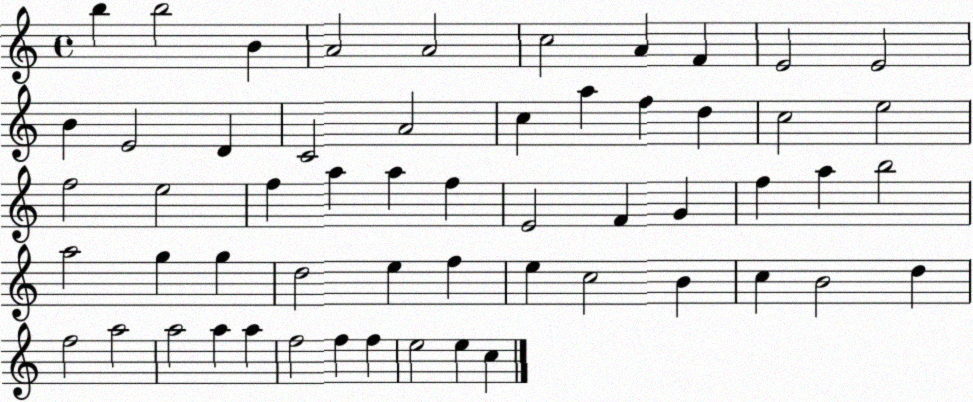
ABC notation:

X:1
T:
M:C
L:1/8
K:C
b2 b4 B2 | A4 A4 | c4 A2 F2 | E4 E4 |
B2 E4 D2 | C4 A4 | c2 a2 f2 d2 | c4 e4 |
f4 e4 | f2 a2 a2 f2 | E4 F2 G2 | f2 a2 b4 |
a4 g2 g2 | d4 e2 f2 | e2 c4 B2 | c2 B4 d2 |
f4 a4 | a4 a2 a2 | f4 f2 f2 | e4 e2 c2 |]